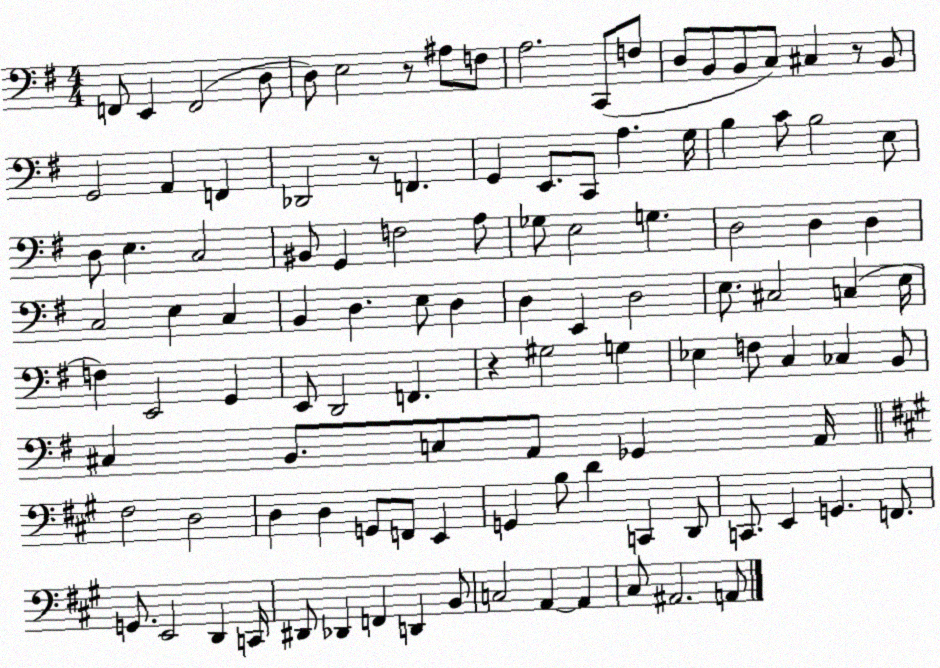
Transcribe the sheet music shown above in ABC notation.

X:1
T:
M:4/4
L:1/8
K:G clef=bass
=F,, E,,2 (=F,,4 D, | D,) E,4 z ^A, =F, | A,6 (C,, =F, | D, B,, B,, C,) ^C,2 z B,, |
G,,4 A,,2 =F,,2 | _D,,4 z =F,,3 | G,,2 E,,3/2 C,, A,3 G,/2 | B,2 C B,4 E, |
D, E,3 C,4 | ^B,, G,,2 =F,4 A, | _G, E,4 =G,3 | D,4 D,2 D,2 |
C,4 E,2 C,2 | B,,2 D,3 E, D,2 | D,2 E,,2 D,4 | E,3/2 ^C,4 (=C,2 E,/2 |
=F,2) E,,4 G,,2 | E,, D,,4 =F,,3 | z2 ^G,4 =G,2 | _E,2 =F, C,2 _C,2 B,, |
^C,2 B,,3/2 =C, A,, _G,,2 A,,/2 ||
K:A clef=bass
F,4 D,4 | D,2 D,2 =G,, =F,, E,,2 | =G,,2 B, D2 =C,,2 D,, | =C,,3/2 E,,2 =G,,3 =F,,3/2 |
=G,,3/2 E,,4 D,,2 =C,,/2 | ^D,, _D,,2 =F,,2 =D,,2 B,, | =C,4 A,,2- A,,2 | C, ^A,,6 =A,, |]